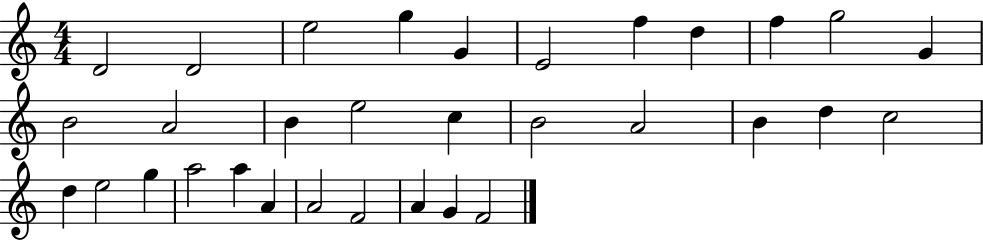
D4/h D4/h E5/h G5/q G4/q E4/h F5/q D5/q F5/q G5/h G4/q B4/h A4/h B4/q E5/h C5/q B4/h A4/h B4/q D5/q C5/h D5/q E5/h G5/q A5/h A5/q A4/q A4/h F4/h A4/q G4/q F4/h